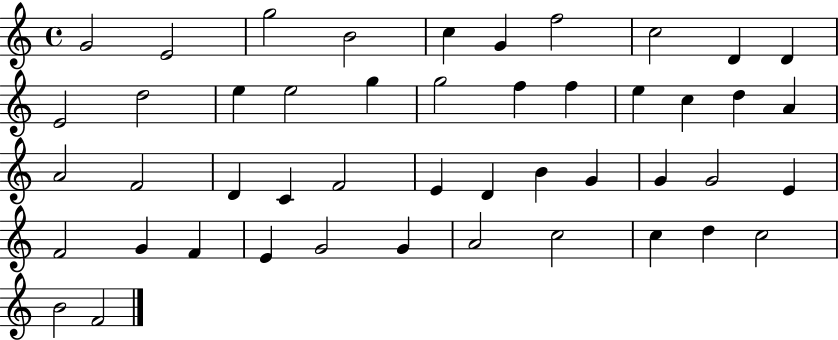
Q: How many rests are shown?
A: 0